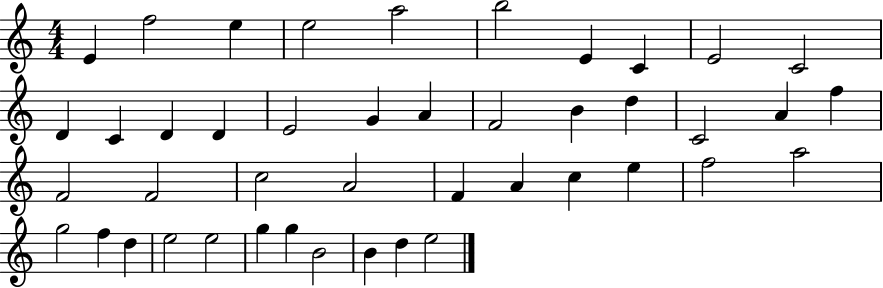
X:1
T:
M:4/4
L:1/8
K:C
E2 f4 e2 | e4 a4 | b4 E2 C2 | E4 C4 |
D2 C2 D2 D2 | E4 G2 A2 | F4 B2 d2 | C4 A2 f2 |
F4 F4 | c4 A4 | F2 A2 c2 e2 | f4 a4 |
g4 f2 d2 | e4 e4 | g2 g2 B4 | B2 d2 e4 |]